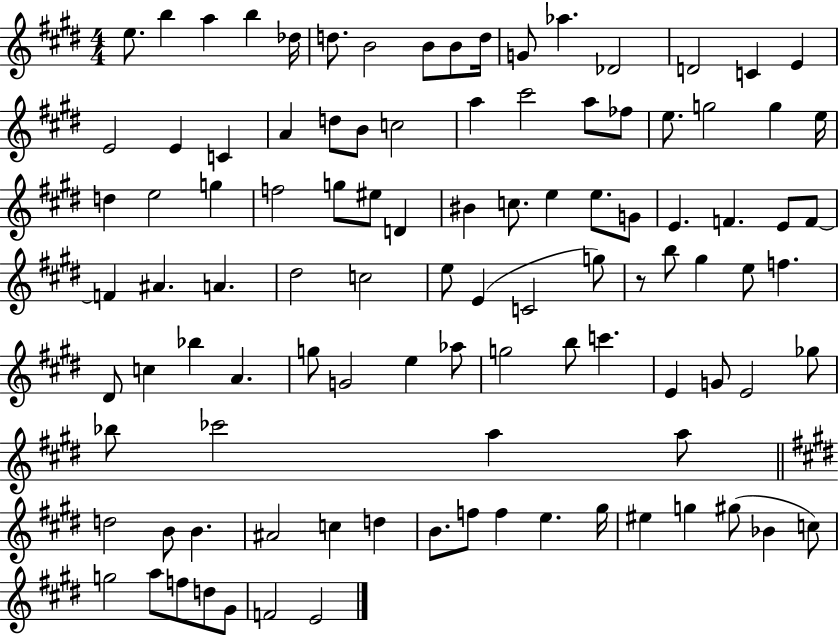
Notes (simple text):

E5/e. B5/q A5/q B5/q Db5/s D5/e. B4/h B4/e B4/e D5/s G4/e Ab5/q. Db4/h D4/h C4/q E4/q E4/h E4/q C4/q A4/q D5/e B4/e C5/h A5/q C#6/h A5/e Fb5/e E5/e. G5/h G5/q E5/s D5/q E5/h G5/q F5/h G5/e E#5/e D4/q B#4/q C5/e. E5/q E5/e. G4/e E4/q. F4/q. E4/e F4/e F4/q A#4/q. A4/q. D#5/h C5/h E5/e E4/q C4/h G5/e R/e B5/e G#5/q E5/e F5/q. D#4/e C5/q Bb5/q A4/q. G5/e G4/h E5/q Ab5/e G5/h B5/e C6/q. E4/q G4/e E4/h Gb5/e Bb5/e Cb6/h A5/q A5/e D5/h B4/e B4/q. A#4/h C5/q D5/q B4/e. F5/e F5/q E5/q. G#5/s E#5/q G5/q G#5/e Bb4/q C5/e G5/h A5/e F5/e D5/e G#4/e F4/h E4/h